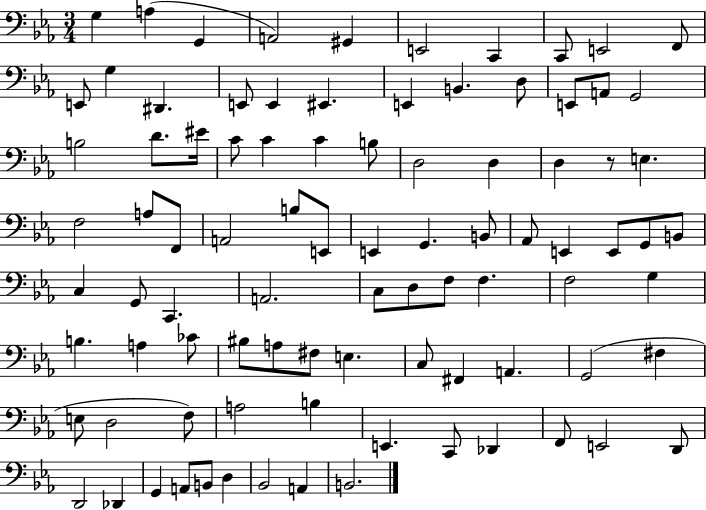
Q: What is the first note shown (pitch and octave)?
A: G3